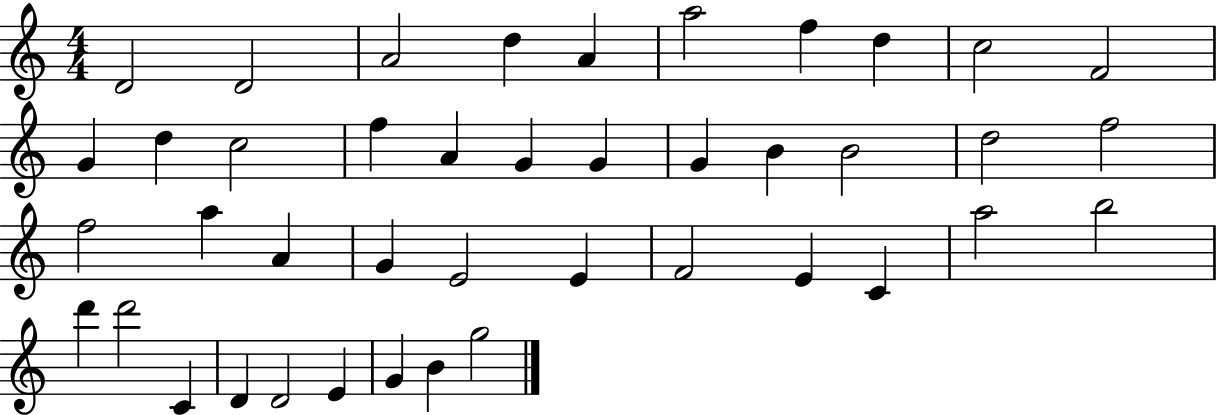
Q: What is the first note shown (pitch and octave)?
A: D4